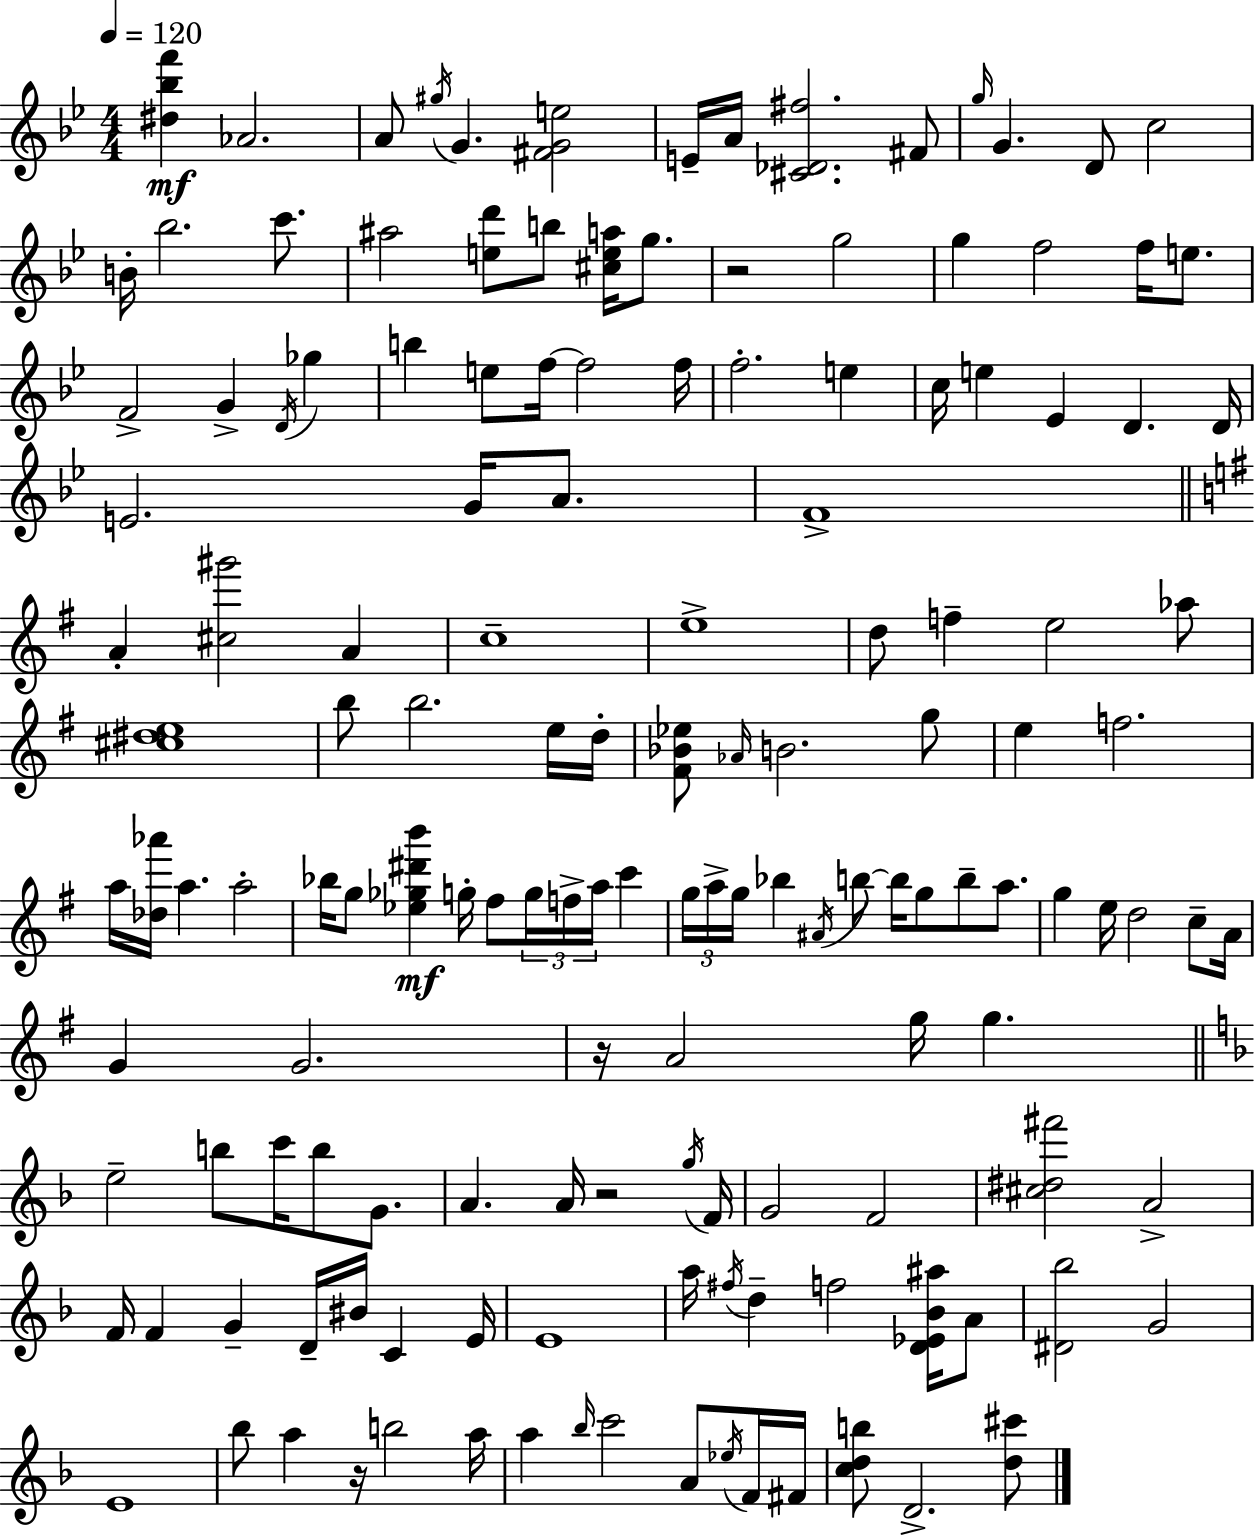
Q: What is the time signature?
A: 4/4